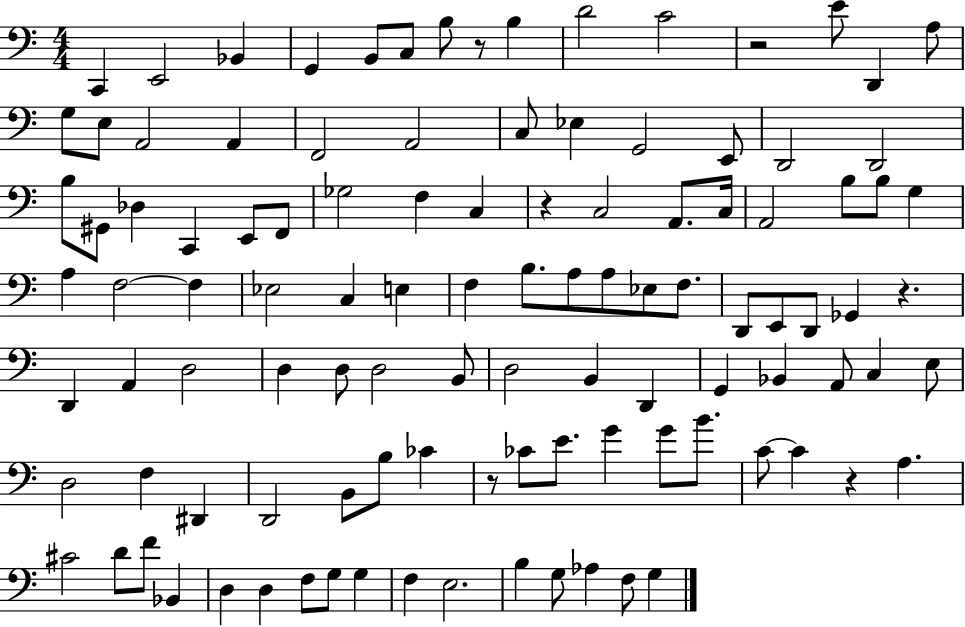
{
  \clef bass
  \numericTimeSignature
  \time 4/4
  \key c \major
  c,4 e,2 bes,4 | g,4 b,8 c8 b8 r8 b4 | d'2 c'2 | r2 e'8 d,4 a8 | \break g8 e8 a,2 a,4 | f,2 a,2 | c8 ees4 g,2 e,8 | d,2 d,2 | \break b8 gis,8 des4 c,4 e,8 f,8 | ges2 f4 c4 | r4 c2 a,8. c16 | a,2 b8 b8 g4 | \break a4 f2~ f4 | ees2 c4 e4 | f4 b8. a8 a8 ees8 f8. | d,8 e,8 d,8 ges,4 r4. | \break d,4 a,4 d2 | d4 d8 d2 b,8 | d2 b,4 d,4 | g,4 bes,4 a,8 c4 e8 | \break d2 f4 dis,4 | d,2 b,8 b8 ces'4 | r8 ces'8 e'8. g'4 g'8 b'8. | c'8~ c'4 r4 a4. | \break cis'2 d'8 f'8 bes,4 | d4 d4 f8 g8 g4 | f4 e2. | b4 g8 aes4 f8 g4 | \break \bar "|."
}